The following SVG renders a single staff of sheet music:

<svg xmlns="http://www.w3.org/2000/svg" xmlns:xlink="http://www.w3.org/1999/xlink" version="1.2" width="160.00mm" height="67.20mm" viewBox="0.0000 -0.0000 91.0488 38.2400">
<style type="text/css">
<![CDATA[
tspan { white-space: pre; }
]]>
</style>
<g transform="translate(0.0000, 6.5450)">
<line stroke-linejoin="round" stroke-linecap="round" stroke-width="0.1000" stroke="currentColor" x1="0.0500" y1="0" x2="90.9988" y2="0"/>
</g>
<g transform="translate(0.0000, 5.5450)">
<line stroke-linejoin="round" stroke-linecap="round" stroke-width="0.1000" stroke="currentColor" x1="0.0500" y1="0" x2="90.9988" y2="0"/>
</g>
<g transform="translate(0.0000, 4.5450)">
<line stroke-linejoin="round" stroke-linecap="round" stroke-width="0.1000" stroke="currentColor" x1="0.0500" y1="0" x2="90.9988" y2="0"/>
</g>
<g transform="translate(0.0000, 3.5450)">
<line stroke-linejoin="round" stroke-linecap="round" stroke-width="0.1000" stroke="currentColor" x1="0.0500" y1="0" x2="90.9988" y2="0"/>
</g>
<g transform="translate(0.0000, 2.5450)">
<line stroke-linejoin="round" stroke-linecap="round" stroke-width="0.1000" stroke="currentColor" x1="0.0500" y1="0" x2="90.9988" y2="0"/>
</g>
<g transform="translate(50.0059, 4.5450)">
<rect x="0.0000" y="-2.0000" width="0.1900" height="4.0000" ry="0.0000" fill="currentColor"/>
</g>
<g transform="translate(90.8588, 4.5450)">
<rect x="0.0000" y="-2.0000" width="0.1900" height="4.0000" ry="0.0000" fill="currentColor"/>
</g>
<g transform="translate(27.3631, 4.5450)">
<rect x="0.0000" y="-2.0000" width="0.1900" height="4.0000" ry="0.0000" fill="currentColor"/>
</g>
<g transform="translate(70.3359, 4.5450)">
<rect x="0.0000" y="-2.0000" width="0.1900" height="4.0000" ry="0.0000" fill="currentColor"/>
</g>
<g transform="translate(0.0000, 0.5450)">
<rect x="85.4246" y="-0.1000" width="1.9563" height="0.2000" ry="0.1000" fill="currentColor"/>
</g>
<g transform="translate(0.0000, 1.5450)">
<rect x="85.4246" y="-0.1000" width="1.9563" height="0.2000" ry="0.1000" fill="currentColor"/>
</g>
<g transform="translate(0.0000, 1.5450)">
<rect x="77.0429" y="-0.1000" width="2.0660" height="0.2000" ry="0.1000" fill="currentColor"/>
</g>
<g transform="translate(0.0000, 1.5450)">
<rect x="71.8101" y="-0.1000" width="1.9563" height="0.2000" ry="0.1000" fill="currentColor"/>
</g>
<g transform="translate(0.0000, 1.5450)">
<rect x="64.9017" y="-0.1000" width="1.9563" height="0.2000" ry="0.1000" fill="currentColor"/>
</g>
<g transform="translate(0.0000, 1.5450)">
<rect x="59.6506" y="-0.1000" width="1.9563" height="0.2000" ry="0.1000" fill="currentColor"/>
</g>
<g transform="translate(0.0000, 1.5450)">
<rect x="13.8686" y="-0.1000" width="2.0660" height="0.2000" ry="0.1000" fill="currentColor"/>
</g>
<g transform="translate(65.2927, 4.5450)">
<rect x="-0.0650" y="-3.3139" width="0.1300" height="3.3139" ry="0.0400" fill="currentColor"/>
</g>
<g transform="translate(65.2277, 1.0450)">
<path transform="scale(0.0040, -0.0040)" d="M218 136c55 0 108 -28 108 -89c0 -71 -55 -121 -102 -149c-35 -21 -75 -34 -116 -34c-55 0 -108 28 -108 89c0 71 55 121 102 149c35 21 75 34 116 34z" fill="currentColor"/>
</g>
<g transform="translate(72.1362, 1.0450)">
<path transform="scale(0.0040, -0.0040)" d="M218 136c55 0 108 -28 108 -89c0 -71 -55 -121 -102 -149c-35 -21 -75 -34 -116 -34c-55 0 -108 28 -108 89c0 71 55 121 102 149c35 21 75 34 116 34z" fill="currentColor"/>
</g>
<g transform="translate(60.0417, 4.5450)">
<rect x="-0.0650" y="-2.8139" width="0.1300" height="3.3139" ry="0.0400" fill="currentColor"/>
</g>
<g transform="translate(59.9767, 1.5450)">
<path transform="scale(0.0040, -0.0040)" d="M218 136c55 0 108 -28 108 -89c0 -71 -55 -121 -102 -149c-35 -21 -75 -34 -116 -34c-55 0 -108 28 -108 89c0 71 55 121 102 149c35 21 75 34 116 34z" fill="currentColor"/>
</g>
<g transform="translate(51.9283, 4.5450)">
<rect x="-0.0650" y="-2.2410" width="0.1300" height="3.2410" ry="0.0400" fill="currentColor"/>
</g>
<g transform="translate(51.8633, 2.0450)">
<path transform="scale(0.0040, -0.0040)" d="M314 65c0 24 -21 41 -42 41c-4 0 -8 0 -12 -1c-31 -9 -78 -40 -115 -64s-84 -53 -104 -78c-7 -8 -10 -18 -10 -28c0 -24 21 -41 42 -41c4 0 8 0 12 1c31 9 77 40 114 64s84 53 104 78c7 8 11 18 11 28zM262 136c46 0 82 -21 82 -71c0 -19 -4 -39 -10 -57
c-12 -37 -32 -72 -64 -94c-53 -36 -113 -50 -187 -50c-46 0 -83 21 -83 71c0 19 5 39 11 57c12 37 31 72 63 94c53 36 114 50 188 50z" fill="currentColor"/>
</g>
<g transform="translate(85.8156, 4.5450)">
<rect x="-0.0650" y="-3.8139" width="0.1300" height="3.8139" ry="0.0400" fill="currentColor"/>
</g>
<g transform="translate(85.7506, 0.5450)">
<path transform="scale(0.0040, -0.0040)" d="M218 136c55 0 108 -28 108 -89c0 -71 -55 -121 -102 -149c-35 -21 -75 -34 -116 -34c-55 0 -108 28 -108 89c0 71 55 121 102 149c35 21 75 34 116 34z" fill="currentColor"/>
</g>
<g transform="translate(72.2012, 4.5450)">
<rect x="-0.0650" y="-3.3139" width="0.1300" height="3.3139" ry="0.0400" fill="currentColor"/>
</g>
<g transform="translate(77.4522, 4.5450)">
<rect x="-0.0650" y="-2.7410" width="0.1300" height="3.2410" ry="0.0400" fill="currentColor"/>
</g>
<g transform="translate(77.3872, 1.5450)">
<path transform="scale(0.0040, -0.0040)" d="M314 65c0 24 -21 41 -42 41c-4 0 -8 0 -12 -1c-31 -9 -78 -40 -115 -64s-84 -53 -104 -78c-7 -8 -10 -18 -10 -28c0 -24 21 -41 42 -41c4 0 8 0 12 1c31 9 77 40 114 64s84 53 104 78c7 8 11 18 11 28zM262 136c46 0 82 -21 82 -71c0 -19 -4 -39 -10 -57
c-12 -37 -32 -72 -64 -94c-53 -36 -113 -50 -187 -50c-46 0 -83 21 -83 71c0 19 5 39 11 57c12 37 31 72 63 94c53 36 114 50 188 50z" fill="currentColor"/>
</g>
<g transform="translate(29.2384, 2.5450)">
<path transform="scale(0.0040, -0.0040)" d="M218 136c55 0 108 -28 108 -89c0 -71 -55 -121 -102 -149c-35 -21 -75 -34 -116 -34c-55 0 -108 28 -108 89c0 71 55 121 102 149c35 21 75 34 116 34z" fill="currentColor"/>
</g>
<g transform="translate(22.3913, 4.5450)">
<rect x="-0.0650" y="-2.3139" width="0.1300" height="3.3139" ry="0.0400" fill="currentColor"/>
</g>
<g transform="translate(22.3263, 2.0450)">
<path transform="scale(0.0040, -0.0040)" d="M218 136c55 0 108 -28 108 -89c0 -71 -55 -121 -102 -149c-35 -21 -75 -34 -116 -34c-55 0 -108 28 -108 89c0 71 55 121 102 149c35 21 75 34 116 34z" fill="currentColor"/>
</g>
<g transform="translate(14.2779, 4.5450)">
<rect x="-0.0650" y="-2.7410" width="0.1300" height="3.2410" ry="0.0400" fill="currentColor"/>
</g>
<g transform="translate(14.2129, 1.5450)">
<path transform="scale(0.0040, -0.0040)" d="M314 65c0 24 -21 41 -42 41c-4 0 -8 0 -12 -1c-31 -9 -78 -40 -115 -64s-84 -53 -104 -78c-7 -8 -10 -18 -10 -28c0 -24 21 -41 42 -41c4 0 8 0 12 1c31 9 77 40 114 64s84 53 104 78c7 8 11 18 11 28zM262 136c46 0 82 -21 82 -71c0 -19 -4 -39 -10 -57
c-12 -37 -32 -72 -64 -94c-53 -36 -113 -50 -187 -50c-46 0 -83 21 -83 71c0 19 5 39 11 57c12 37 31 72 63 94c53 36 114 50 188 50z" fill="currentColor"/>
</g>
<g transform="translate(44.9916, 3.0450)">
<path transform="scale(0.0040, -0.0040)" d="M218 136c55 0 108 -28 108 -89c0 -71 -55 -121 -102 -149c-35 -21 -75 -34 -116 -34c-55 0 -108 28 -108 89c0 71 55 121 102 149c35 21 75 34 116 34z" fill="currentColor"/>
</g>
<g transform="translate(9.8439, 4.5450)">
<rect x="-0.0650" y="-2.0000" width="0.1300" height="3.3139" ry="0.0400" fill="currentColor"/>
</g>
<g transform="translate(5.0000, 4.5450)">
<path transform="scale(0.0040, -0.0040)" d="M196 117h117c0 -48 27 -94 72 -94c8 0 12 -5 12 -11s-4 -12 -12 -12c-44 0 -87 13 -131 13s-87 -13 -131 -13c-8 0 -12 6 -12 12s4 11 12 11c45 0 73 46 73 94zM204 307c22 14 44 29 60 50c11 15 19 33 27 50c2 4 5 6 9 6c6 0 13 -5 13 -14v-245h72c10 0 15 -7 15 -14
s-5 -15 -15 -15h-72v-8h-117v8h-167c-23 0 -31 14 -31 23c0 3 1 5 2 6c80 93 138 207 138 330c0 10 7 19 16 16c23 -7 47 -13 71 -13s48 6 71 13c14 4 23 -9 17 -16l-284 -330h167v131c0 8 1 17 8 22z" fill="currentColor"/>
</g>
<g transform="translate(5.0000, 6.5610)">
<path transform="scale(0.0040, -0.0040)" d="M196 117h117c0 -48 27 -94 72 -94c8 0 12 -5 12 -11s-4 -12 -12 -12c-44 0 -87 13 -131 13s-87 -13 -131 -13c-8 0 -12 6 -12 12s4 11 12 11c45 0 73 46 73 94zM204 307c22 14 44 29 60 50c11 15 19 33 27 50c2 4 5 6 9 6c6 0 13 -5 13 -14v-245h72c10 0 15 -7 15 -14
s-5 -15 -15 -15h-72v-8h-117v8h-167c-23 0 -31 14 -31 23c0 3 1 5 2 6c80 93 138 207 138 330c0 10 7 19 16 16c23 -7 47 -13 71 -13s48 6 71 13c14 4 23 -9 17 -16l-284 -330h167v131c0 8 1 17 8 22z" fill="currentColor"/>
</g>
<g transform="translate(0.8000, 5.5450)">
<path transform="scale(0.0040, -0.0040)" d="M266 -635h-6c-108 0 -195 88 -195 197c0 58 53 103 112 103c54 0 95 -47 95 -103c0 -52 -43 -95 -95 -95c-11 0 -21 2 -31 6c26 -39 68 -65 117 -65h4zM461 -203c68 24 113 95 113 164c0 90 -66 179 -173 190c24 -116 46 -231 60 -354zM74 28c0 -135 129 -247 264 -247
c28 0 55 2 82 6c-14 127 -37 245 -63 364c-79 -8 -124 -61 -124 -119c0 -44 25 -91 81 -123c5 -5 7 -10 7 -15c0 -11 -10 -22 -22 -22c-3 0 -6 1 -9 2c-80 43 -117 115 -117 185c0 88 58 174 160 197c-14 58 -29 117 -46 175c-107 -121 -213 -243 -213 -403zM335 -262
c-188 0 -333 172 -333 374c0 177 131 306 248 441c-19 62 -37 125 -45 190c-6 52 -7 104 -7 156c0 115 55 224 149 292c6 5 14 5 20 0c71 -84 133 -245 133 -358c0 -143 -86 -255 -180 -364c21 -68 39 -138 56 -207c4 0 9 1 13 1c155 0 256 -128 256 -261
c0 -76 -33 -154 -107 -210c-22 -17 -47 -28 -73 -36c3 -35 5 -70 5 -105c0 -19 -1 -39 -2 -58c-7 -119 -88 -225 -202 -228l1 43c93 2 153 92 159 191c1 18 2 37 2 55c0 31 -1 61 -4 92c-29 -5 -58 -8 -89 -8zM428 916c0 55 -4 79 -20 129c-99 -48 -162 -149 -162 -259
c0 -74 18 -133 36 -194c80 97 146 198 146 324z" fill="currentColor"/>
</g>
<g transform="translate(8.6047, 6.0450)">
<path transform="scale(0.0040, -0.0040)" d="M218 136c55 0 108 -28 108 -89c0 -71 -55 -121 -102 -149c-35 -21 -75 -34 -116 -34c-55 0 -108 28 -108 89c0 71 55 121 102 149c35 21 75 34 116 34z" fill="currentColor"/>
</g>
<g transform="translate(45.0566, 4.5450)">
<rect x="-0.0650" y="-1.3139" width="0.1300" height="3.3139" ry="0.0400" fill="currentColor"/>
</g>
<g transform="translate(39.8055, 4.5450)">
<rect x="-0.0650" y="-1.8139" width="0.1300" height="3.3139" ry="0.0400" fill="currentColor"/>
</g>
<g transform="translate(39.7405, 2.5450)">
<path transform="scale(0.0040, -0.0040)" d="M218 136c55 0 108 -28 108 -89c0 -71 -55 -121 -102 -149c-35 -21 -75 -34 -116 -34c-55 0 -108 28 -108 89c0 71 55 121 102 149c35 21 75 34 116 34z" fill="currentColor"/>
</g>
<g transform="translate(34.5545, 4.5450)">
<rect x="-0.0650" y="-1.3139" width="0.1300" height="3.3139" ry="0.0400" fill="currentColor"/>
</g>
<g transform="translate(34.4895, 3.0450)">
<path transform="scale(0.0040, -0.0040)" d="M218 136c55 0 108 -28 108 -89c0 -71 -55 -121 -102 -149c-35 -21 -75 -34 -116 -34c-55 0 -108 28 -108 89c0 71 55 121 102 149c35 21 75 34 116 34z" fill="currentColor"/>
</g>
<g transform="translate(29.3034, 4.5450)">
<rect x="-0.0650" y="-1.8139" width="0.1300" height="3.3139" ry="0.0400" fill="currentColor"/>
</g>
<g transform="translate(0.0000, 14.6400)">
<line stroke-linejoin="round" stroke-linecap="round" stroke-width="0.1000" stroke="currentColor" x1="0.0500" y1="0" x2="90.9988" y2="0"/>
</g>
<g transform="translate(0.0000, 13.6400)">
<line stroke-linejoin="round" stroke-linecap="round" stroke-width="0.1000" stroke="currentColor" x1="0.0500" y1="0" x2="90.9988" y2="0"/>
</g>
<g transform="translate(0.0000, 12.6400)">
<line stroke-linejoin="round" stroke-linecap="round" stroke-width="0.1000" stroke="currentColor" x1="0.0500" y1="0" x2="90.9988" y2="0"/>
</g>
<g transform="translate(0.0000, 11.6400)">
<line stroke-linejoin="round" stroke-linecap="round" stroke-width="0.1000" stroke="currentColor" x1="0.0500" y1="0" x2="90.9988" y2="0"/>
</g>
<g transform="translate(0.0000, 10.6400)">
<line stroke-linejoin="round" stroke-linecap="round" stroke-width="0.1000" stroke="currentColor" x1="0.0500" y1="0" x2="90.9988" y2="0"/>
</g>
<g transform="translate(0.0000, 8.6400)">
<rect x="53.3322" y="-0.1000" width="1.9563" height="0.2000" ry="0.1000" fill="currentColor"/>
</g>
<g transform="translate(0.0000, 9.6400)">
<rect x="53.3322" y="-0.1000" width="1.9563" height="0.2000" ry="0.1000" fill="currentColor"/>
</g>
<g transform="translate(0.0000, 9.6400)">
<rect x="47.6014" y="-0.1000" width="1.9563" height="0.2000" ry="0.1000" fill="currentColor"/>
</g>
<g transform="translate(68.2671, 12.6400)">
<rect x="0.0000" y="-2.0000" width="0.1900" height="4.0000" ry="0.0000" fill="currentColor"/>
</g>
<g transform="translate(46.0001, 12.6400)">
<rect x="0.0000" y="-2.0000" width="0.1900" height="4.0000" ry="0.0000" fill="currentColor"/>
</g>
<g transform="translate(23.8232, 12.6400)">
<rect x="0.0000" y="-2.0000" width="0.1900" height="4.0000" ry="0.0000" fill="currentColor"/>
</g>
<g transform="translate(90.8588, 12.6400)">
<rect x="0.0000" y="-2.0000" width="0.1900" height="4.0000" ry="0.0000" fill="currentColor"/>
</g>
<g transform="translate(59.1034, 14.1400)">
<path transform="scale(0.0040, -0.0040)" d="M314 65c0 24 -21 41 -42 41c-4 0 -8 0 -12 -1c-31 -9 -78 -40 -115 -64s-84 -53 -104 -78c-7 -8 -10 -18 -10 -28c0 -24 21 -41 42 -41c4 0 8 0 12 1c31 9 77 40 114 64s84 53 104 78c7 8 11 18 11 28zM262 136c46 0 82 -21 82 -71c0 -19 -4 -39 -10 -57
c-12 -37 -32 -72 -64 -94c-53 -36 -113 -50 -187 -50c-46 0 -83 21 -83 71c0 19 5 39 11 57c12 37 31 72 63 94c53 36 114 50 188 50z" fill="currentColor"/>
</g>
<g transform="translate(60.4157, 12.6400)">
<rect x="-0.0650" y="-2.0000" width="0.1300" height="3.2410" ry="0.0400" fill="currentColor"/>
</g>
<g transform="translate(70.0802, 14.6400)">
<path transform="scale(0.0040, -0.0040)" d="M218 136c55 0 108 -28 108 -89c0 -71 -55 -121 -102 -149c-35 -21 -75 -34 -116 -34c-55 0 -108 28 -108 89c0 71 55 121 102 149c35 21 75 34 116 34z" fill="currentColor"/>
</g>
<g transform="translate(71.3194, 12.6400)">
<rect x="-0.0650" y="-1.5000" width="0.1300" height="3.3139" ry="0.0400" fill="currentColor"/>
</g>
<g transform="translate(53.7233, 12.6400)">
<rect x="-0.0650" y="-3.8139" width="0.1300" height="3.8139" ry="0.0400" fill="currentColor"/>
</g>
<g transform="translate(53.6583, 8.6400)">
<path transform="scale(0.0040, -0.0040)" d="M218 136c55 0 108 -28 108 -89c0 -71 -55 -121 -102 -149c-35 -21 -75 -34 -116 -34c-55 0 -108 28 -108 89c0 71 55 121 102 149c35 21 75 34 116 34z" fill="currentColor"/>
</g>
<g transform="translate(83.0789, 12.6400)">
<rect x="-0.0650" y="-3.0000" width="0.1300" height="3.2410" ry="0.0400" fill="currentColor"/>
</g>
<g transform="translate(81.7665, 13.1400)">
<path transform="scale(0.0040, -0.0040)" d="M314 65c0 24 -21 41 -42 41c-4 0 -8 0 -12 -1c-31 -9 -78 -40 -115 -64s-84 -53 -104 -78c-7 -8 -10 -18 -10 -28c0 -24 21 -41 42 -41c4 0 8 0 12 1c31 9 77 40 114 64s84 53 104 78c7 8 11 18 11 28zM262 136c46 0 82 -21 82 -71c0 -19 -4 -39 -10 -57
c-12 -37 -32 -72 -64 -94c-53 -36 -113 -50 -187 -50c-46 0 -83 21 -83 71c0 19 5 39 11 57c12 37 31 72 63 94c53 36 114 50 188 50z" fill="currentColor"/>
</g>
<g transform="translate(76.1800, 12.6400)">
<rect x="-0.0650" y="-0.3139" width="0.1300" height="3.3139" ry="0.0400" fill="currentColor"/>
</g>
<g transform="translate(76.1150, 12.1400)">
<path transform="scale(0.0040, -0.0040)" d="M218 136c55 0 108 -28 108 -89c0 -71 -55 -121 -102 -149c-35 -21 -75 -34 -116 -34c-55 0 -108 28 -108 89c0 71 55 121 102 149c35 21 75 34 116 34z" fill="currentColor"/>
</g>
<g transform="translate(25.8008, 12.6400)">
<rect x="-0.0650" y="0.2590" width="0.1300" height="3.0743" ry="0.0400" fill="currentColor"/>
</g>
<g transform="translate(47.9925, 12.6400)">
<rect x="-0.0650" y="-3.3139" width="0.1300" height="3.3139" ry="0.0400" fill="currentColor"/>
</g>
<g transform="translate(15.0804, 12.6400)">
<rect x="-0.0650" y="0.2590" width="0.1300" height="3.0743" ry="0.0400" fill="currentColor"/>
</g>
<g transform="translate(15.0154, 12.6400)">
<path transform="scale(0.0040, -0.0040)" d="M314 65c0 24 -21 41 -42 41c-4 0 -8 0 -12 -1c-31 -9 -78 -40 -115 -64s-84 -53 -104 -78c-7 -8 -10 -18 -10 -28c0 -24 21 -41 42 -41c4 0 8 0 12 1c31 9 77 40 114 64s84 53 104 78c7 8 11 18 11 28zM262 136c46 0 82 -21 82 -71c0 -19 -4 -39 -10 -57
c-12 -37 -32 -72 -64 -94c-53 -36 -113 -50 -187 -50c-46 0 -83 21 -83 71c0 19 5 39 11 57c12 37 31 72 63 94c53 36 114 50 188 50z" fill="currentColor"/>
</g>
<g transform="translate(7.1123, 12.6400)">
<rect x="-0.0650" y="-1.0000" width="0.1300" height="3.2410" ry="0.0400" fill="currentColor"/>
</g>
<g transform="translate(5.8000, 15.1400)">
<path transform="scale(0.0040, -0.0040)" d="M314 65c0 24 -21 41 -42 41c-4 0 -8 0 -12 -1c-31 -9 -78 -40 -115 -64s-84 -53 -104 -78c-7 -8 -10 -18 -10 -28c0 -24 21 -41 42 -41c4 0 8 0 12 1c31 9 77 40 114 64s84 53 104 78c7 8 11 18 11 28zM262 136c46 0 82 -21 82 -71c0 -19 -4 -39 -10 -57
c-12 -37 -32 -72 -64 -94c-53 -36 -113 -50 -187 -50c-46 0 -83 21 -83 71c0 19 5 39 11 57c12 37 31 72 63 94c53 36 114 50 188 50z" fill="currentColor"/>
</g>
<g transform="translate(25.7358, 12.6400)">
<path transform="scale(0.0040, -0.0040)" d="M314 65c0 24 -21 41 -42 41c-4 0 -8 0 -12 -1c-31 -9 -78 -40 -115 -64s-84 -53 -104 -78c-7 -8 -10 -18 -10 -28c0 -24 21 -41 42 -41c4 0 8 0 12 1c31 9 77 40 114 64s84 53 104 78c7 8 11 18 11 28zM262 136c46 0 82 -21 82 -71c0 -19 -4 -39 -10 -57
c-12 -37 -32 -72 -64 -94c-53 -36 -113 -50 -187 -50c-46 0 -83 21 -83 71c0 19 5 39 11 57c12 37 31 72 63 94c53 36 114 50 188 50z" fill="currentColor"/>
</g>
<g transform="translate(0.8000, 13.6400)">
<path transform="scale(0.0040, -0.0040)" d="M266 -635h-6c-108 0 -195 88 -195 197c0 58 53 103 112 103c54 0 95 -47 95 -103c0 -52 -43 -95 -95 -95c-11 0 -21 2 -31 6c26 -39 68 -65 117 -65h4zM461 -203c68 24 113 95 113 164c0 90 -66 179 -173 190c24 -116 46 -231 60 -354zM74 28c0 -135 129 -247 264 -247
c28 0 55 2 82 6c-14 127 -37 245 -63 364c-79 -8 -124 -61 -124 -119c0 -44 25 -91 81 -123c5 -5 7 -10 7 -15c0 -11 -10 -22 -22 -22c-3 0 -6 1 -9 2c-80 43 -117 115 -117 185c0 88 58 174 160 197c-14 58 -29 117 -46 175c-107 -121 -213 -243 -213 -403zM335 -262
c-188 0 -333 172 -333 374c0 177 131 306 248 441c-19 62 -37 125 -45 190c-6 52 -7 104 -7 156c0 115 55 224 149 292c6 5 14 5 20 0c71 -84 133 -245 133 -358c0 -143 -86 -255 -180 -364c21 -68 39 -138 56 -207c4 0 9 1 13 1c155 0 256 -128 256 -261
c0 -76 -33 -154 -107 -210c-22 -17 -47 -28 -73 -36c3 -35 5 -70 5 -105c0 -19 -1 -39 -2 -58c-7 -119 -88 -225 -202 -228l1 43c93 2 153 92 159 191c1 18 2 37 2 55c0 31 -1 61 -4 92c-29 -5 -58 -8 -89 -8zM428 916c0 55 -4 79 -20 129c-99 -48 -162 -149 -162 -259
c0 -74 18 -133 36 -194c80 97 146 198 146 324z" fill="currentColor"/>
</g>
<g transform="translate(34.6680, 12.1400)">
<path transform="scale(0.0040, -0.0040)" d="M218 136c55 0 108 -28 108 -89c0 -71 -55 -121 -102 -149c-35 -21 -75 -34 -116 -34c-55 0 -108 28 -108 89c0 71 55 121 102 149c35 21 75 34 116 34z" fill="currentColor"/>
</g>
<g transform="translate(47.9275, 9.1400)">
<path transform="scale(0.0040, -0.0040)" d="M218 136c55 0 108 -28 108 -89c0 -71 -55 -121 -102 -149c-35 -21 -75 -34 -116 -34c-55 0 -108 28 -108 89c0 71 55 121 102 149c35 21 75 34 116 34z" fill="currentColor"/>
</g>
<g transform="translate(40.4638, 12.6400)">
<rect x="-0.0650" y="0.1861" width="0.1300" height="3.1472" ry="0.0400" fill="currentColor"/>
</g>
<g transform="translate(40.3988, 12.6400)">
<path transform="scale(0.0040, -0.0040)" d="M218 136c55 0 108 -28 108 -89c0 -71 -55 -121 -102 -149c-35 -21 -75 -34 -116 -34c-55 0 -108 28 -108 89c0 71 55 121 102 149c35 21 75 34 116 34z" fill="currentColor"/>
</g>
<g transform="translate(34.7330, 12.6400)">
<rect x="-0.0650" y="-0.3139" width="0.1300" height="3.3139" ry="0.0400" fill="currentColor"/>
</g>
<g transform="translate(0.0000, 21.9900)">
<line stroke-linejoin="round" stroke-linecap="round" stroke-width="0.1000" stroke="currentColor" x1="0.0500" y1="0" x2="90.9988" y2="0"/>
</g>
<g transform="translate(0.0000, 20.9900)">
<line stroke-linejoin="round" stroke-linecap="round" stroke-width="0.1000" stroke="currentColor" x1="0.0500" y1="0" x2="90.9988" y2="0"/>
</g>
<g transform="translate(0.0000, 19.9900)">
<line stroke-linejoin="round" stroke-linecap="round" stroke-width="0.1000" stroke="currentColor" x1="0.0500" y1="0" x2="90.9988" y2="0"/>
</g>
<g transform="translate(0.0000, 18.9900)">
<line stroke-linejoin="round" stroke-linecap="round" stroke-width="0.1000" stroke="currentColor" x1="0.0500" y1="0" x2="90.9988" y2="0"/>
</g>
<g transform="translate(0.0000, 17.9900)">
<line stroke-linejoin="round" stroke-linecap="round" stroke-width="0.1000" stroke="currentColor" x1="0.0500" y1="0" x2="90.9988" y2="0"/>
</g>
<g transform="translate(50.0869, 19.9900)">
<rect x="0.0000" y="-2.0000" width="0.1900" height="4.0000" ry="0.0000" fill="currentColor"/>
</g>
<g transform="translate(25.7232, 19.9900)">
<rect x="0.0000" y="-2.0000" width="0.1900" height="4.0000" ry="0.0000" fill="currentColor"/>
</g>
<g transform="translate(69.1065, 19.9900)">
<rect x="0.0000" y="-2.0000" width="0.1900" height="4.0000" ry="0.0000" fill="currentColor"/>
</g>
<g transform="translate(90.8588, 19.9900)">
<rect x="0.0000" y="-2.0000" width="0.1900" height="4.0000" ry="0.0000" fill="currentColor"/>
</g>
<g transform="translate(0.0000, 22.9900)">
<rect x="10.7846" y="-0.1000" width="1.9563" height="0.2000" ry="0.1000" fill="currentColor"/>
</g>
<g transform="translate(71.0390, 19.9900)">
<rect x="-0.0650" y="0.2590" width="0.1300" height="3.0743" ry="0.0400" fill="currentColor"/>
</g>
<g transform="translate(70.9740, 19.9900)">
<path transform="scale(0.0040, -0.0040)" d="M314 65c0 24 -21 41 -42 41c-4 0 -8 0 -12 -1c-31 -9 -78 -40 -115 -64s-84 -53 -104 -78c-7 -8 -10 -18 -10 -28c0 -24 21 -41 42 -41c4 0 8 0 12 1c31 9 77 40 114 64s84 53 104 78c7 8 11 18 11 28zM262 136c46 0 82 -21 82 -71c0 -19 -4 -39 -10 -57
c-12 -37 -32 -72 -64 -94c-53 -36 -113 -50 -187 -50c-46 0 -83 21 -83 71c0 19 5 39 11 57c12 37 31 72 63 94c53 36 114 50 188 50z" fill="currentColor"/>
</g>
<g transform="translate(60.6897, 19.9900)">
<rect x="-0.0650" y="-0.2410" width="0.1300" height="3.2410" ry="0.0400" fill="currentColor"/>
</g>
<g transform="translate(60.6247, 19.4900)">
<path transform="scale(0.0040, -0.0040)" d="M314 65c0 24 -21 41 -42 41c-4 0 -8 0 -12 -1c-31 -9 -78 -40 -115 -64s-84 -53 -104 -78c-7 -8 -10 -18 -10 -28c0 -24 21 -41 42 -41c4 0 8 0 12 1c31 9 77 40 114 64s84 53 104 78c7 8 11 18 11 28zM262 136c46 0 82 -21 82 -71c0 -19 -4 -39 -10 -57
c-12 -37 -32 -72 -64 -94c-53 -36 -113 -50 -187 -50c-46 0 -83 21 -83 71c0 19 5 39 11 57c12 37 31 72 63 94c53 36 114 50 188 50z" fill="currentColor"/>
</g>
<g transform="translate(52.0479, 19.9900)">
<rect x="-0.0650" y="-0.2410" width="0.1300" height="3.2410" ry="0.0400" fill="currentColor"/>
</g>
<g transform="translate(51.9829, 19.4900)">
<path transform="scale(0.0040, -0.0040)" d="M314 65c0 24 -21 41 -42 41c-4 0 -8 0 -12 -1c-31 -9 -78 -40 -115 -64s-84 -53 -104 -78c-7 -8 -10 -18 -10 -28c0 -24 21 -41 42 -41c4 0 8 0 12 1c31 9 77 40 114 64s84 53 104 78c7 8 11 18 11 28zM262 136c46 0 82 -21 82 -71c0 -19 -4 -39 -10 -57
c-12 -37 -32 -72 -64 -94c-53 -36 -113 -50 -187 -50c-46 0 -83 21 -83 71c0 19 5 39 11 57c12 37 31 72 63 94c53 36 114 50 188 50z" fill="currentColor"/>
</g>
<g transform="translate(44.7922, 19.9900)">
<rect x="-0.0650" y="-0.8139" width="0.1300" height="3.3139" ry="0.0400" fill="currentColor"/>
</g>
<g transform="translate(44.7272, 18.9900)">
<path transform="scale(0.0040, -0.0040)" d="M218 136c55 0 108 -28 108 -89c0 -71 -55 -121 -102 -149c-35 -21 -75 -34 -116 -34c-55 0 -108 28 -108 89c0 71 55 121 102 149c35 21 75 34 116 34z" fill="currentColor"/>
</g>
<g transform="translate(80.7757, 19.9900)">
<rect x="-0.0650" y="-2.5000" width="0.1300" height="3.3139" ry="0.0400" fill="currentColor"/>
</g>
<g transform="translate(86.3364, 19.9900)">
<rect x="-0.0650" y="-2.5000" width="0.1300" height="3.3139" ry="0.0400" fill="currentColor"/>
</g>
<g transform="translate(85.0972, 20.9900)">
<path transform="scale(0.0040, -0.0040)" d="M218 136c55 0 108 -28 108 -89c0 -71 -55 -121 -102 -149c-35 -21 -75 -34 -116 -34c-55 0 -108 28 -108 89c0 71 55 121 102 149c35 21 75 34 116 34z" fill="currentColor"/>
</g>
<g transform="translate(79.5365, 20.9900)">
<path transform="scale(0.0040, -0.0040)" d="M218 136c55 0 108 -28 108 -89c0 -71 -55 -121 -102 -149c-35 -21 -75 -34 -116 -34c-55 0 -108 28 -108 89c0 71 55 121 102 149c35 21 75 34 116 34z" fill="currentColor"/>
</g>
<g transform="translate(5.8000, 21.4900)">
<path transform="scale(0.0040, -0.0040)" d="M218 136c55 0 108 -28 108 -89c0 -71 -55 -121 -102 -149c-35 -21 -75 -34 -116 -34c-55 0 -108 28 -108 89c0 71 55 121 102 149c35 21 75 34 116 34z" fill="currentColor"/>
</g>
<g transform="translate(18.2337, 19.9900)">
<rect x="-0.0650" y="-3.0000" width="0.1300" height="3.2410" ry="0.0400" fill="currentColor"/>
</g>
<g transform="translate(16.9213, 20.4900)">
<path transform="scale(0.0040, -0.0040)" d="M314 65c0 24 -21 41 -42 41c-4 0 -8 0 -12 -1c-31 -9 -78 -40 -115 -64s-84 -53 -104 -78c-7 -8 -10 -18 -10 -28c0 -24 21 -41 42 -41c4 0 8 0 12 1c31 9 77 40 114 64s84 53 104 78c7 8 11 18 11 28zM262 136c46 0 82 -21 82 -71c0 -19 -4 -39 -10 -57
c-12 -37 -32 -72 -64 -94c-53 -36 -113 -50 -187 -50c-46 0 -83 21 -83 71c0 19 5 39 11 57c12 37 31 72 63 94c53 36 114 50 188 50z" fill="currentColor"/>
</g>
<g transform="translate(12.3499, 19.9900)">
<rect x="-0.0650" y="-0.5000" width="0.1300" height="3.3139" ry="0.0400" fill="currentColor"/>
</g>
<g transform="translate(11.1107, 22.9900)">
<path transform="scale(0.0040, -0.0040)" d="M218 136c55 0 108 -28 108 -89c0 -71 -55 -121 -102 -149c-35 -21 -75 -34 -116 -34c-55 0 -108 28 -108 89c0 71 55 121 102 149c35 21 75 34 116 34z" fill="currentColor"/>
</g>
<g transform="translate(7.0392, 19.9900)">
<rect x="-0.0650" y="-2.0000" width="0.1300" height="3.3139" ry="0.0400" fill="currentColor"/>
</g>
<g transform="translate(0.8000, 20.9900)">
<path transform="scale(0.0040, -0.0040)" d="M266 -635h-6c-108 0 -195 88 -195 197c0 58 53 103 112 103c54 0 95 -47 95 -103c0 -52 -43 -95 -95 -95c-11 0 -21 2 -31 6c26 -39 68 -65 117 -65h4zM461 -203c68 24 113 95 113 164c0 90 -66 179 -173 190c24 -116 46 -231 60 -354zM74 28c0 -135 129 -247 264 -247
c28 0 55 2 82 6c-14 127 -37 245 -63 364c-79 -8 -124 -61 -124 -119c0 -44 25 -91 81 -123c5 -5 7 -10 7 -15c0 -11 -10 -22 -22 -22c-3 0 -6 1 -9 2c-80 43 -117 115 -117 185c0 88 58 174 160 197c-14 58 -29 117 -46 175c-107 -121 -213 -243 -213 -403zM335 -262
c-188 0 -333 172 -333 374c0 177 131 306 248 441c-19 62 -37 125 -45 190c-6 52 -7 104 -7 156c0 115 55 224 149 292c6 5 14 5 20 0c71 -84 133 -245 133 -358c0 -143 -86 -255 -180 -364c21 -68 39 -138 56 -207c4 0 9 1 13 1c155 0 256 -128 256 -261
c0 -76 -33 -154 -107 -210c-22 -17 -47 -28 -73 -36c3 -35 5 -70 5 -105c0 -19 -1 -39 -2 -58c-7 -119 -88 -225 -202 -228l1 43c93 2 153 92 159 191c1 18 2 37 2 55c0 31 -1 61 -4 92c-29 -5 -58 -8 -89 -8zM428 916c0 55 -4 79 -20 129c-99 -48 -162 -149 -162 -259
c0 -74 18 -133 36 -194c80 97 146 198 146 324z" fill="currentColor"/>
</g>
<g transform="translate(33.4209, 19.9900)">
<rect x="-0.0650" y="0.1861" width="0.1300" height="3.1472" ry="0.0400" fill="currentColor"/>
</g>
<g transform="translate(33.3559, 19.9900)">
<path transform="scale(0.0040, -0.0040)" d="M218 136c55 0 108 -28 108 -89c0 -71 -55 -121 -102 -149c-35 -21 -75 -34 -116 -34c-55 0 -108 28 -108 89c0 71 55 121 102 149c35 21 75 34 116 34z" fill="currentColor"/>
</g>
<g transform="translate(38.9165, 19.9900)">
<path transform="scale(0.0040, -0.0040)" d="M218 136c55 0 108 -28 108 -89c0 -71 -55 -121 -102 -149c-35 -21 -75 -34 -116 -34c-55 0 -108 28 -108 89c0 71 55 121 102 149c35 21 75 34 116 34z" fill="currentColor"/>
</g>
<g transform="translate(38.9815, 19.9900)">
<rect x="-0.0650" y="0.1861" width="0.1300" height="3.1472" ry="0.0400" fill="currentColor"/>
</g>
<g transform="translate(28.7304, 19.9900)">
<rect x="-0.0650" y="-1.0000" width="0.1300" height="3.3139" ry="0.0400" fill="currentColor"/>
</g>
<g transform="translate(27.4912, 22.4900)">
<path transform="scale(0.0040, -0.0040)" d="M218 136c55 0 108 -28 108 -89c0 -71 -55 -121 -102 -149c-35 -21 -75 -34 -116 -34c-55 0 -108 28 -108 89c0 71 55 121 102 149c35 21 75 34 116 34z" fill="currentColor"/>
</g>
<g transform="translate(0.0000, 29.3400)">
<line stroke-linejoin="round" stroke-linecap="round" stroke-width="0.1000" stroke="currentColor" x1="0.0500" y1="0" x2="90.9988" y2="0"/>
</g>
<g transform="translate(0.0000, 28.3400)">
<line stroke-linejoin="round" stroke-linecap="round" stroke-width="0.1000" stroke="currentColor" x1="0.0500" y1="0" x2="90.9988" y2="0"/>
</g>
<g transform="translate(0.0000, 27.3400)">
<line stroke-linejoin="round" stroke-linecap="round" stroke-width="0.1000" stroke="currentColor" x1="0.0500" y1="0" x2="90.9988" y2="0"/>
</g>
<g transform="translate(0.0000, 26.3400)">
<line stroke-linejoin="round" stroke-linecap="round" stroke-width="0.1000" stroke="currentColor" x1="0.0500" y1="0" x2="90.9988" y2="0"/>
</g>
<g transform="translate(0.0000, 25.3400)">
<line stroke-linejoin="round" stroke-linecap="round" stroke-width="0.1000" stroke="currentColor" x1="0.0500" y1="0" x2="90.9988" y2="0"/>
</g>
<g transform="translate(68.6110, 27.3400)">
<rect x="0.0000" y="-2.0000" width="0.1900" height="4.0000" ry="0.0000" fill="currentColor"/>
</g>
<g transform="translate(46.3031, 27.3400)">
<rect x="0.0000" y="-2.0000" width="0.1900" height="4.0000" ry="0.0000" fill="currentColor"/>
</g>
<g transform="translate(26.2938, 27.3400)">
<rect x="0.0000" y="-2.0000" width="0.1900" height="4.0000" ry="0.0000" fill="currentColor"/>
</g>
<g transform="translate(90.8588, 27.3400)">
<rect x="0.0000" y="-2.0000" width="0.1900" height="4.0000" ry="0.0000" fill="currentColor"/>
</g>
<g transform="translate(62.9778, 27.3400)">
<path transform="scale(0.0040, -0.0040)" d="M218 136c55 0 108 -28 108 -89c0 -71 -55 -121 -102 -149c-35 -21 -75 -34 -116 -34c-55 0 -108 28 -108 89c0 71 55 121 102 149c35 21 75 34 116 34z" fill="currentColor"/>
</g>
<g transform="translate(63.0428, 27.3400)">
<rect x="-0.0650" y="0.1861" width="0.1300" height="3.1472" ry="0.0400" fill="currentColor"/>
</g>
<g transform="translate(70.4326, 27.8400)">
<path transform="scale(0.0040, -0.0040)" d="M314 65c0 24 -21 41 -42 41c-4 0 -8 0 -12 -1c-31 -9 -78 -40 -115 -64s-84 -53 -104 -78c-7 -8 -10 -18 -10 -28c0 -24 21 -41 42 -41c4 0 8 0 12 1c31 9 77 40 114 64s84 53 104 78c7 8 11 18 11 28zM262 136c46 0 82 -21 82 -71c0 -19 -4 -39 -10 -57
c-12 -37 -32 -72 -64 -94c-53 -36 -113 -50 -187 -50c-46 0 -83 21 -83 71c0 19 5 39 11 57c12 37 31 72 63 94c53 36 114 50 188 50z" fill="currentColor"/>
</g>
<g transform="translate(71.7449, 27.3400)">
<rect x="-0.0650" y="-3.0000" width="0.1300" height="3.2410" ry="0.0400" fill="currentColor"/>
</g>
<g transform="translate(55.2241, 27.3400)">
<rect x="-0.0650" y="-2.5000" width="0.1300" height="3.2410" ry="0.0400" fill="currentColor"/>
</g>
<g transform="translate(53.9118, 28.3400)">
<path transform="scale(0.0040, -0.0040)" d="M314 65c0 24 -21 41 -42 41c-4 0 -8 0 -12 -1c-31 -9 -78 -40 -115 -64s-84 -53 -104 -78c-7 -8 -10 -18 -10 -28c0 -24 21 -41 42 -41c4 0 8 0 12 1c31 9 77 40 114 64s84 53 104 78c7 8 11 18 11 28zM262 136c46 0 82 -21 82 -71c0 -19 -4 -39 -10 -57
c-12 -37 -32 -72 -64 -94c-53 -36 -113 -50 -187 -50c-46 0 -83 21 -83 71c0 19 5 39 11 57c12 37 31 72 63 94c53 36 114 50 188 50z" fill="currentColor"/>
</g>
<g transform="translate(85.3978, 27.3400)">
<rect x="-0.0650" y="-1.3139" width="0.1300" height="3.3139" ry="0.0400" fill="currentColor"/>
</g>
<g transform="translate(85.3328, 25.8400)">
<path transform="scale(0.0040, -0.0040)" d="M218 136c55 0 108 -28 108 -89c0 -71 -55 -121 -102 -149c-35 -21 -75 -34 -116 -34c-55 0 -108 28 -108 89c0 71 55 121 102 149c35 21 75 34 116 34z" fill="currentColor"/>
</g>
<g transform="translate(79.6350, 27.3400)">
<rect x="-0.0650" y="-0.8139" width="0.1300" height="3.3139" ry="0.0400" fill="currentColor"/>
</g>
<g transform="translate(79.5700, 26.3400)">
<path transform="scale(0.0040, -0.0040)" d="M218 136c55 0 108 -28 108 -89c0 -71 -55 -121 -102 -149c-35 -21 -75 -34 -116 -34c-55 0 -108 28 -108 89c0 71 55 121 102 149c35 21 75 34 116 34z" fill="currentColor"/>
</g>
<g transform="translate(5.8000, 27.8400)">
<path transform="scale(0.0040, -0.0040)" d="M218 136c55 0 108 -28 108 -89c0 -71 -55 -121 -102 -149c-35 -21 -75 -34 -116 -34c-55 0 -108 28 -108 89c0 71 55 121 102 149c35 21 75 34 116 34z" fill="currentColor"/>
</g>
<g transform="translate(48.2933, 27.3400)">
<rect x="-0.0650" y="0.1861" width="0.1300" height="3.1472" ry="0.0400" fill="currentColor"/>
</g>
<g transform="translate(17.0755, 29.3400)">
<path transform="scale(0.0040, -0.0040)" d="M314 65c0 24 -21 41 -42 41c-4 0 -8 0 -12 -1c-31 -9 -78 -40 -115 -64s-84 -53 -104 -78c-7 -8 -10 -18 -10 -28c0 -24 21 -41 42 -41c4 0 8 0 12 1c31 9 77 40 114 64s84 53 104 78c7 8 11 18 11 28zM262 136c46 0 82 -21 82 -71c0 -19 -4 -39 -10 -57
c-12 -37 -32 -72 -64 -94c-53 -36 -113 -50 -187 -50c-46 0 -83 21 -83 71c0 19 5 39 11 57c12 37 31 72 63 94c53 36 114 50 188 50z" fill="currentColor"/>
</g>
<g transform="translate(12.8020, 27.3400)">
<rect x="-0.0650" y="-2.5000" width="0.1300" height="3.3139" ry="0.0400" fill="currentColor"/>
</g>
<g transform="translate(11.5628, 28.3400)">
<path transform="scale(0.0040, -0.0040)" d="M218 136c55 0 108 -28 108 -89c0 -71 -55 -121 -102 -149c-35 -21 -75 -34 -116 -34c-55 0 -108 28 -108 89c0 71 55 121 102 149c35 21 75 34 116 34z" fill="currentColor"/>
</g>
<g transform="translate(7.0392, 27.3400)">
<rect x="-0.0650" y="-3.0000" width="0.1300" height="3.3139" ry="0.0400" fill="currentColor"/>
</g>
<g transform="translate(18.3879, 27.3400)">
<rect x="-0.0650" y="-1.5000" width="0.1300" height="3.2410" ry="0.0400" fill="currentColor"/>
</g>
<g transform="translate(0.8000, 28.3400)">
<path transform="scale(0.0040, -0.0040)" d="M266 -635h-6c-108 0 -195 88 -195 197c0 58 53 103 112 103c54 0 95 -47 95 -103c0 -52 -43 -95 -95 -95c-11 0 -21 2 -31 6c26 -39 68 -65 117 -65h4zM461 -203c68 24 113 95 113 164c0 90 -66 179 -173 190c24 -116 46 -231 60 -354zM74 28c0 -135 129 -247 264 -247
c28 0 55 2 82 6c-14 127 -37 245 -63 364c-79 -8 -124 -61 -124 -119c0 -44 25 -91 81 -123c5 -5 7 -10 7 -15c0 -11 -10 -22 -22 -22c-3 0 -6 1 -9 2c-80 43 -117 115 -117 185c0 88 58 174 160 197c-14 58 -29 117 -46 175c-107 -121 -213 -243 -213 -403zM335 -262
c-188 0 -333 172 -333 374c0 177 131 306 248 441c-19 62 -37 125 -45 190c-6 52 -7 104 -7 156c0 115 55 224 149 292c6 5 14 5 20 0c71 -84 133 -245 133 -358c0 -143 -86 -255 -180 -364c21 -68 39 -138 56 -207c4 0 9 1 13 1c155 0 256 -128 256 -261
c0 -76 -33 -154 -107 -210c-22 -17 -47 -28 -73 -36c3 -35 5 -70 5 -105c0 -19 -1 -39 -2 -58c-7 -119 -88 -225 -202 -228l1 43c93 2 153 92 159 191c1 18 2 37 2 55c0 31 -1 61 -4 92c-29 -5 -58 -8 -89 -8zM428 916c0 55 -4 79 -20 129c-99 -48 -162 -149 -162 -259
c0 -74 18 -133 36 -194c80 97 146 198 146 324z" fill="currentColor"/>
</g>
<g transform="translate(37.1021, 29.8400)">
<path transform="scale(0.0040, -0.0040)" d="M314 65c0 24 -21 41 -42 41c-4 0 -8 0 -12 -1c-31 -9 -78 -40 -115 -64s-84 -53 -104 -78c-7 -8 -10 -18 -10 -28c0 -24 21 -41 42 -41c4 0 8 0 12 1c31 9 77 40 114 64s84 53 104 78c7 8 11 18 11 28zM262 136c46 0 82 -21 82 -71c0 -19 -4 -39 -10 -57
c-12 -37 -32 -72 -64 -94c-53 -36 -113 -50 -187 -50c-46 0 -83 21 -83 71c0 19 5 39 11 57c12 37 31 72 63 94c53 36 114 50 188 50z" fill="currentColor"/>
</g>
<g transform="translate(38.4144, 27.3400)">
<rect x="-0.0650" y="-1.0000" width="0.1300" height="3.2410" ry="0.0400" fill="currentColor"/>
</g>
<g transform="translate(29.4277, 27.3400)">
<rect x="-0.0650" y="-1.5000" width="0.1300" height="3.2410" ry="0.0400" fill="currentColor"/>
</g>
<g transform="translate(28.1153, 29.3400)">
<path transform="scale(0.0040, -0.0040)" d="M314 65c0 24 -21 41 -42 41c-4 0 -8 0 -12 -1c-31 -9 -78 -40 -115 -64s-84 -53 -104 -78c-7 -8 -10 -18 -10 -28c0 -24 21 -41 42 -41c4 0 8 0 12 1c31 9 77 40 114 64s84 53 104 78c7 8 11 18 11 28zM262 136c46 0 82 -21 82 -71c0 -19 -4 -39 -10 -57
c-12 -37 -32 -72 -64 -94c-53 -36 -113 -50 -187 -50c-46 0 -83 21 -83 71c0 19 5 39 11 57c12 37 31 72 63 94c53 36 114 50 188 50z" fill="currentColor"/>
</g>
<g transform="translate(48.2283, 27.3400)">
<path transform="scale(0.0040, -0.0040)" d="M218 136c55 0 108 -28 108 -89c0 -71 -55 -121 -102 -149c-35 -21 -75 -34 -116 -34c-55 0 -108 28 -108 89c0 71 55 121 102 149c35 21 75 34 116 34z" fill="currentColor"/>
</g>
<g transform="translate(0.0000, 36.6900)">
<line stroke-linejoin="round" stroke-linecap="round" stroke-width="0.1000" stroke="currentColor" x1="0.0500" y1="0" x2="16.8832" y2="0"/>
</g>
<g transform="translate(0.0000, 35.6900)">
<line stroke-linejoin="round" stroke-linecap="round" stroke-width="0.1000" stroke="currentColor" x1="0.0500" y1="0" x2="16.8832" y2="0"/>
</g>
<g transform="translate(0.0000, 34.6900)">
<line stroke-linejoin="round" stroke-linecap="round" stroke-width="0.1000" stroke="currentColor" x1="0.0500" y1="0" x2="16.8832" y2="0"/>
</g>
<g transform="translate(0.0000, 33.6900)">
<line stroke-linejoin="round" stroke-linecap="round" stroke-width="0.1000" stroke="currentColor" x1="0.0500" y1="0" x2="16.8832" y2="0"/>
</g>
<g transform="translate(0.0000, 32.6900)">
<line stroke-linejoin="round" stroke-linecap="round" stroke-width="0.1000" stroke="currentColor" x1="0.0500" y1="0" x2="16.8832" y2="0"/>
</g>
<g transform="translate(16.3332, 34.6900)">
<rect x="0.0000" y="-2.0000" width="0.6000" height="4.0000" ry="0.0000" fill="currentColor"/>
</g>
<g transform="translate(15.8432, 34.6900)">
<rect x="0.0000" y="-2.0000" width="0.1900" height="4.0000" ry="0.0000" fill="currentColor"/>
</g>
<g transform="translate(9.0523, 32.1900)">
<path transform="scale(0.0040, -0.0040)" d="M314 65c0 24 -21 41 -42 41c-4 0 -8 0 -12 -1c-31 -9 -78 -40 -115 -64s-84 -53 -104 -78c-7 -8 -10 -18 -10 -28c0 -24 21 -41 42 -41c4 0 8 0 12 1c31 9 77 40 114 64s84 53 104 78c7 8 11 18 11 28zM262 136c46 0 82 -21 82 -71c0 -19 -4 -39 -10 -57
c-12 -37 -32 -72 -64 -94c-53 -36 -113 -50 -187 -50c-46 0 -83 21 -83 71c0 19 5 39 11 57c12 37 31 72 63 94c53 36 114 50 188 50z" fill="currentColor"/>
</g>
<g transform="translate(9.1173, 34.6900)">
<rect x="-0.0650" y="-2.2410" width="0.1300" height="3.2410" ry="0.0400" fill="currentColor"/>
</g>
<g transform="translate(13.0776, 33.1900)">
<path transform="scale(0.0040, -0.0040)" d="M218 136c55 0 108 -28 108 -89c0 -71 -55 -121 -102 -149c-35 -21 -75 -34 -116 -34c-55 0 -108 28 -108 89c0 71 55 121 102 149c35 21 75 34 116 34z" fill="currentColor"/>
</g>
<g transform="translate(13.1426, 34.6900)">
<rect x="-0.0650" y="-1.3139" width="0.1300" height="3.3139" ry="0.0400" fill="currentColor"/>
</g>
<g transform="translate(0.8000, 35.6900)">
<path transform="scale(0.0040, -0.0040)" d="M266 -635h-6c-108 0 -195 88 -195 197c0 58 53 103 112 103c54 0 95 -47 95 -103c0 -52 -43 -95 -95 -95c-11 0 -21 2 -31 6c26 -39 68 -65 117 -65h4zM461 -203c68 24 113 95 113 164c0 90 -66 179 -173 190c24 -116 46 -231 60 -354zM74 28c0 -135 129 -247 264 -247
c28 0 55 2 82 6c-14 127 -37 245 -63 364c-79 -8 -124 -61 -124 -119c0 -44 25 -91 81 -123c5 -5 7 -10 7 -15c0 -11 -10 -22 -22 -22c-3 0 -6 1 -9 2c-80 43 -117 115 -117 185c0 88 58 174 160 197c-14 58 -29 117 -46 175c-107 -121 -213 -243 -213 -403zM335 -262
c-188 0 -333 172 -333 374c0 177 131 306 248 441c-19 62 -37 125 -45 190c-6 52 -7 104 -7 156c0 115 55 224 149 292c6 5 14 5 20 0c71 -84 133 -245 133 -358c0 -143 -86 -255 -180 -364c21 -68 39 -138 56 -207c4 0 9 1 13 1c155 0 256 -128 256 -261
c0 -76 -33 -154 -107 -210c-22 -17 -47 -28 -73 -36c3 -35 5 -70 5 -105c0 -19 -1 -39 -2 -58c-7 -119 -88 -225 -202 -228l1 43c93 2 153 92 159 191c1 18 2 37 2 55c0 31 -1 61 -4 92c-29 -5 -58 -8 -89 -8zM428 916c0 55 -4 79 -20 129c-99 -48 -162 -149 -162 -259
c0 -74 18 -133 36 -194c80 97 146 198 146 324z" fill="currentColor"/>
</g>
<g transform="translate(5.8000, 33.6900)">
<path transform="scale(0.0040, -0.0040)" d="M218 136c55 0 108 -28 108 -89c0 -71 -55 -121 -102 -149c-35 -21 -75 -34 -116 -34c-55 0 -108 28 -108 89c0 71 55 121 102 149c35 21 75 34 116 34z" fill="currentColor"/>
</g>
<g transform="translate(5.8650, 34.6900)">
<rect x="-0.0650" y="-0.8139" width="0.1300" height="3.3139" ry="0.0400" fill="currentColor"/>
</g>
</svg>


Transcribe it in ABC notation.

X:1
T:
M:4/4
L:1/8
K:C
F2 a4 g2 | f2 e2 f2 e2 | g4 a2 b2 | b2 a4 c'2 |
D4 B4 | B4 c2 B2 | b2 c'2 F4 | E2 c2 A4 |
F2 C2 A4 | D2 B2 B2 d2 | c4 c4 | B4 G2 G2 |
A2 G2 E4 | E4 D4 | B2 G4 B2 | A4 d2 e2 |
d2 g4 e2 |]